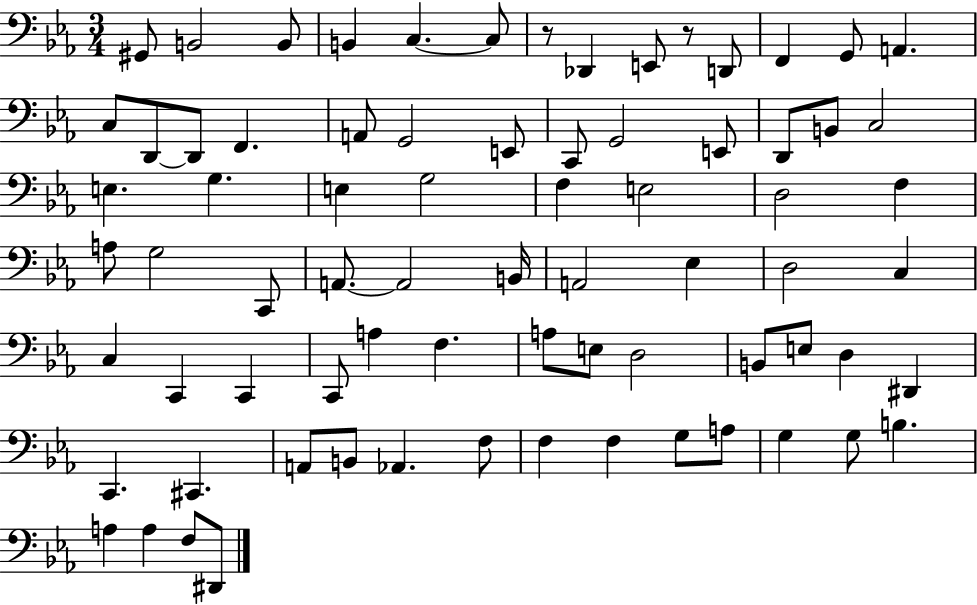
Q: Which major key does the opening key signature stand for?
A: Eb major